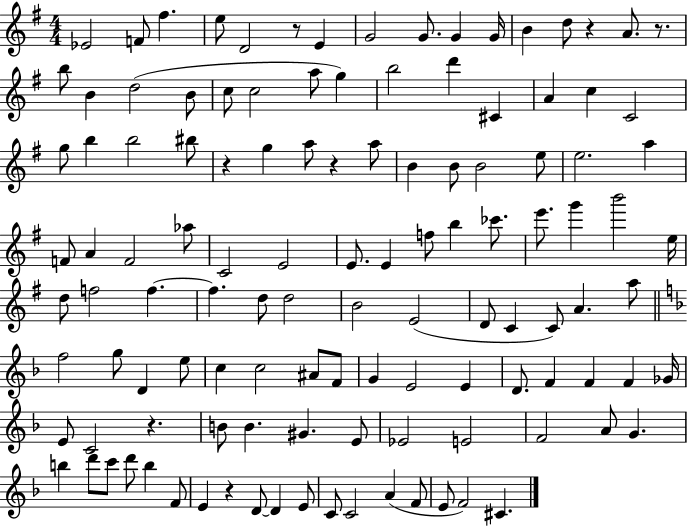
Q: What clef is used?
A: treble